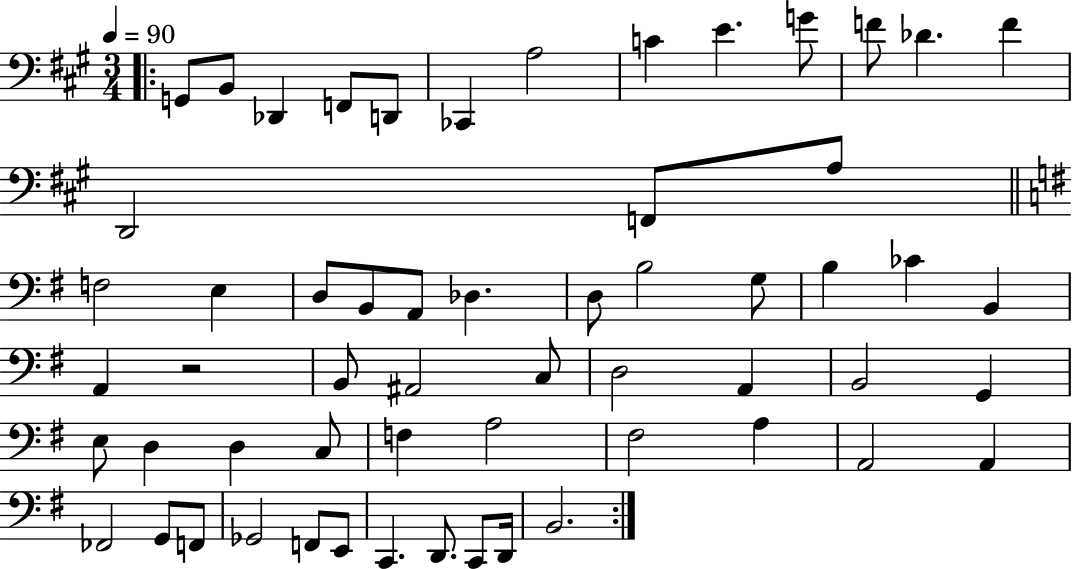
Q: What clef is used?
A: bass